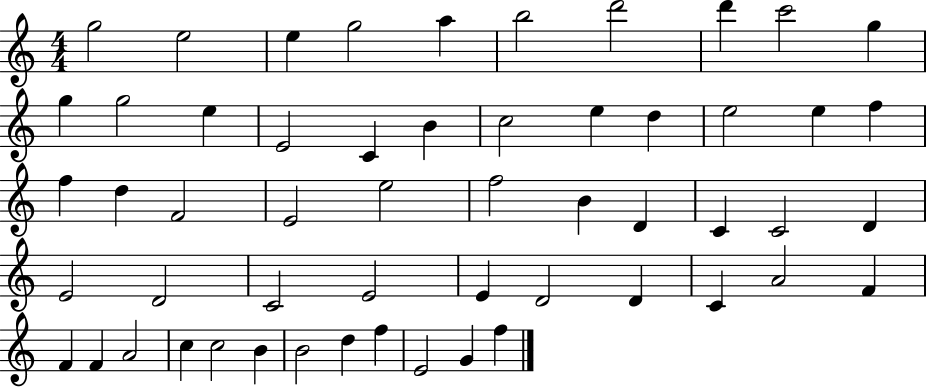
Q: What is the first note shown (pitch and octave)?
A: G5